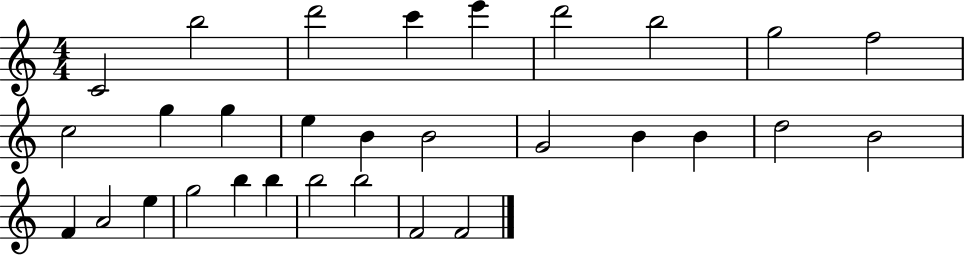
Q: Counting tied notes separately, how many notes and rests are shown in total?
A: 30